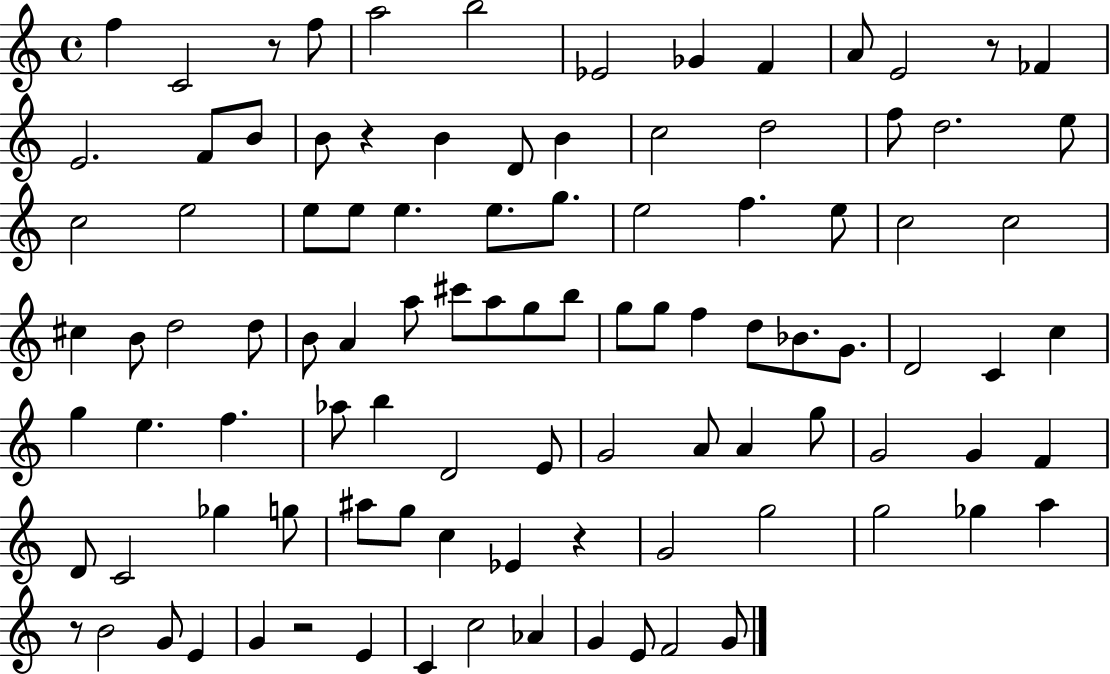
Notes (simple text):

F5/q C4/h R/e F5/e A5/h B5/h Eb4/h Gb4/q F4/q A4/e E4/h R/e Fb4/q E4/h. F4/e B4/e B4/e R/q B4/q D4/e B4/q C5/h D5/h F5/e D5/h. E5/e C5/h E5/h E5/e E5/e E5/q. E5/e. G5/e. E5/h F5/q. E5/e C5/h C5/h C#5/q B4/e D5/h D5/e B4/e A4/q A5/e C#6/e A5/e G5/e B5/e G5/e G5/e F5/q D5/e Bb4/e. G4/e. D4/h C4/q C5/q G5/q E5/q. F5/q. Ab5/e B5/q D4/h E4/e G4/h A4/e A4/q G5/e G4/h G4/q F4/q D4/e C4/h Gb5/q G5/e A#5/e G5/e C5/q Eb4/q R/q G4/h G5/h G5/h Gb5/q A5/q R/e B4/h G4/e E4/q G4/q R/h E4/q C4/q C5/h Ab4/q G4/q E4/e F4/h G4/e